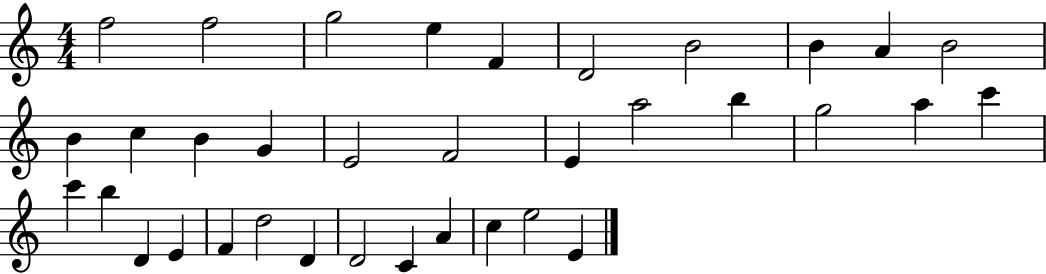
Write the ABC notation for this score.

X:1
T:
M:4/4
L:1/8
K:C
f4 f4 | g4 e2 F2 | D4 B4 | B2 A2 B4 |
B2 c2 B2 G2 | E4 F4 | E2 a4 b2 | g4 a2 c'2 |
c'2 b2 D2 E2 | F2 d4 D2 | D4 C2 A2 | c2 e4 E2 |]